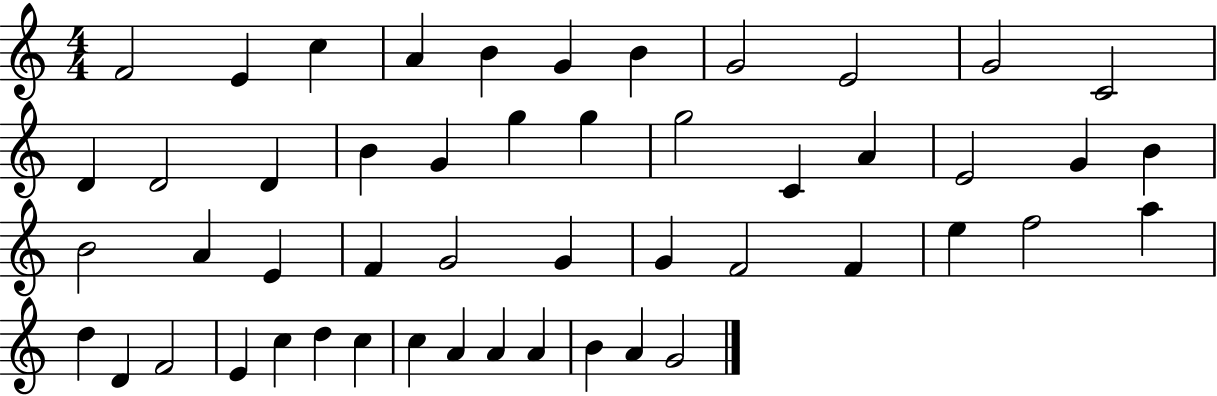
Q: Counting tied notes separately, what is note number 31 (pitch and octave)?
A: G4